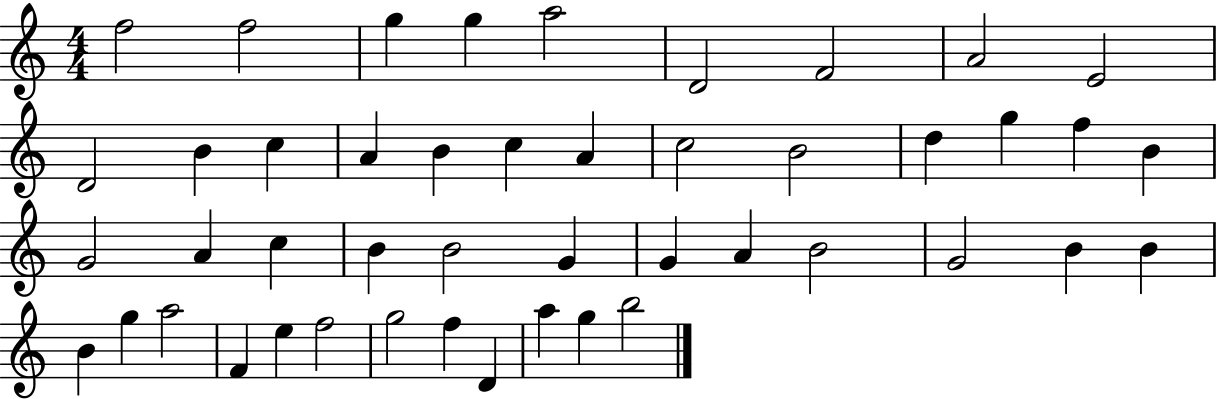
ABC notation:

X:1
T:
M:4/4
L:1/8
K:C
f4 f4 | g2 g2 a4 | D4 F4 | A4 E4 |
D4 B2 c2 | A2 B2 c2 A2 | c4 B4 | d2 g2 f2 B2 |
G4 A2 c2 | B2 B4 G2 | G2 A2 B4 | G4 B2 B2 |
B2 g2 a4 | F2 e2 f4 | g4 f2 D2 | a2 g2 b4 |]